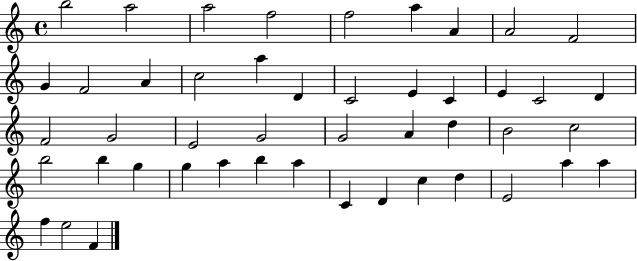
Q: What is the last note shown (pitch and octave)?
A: F4